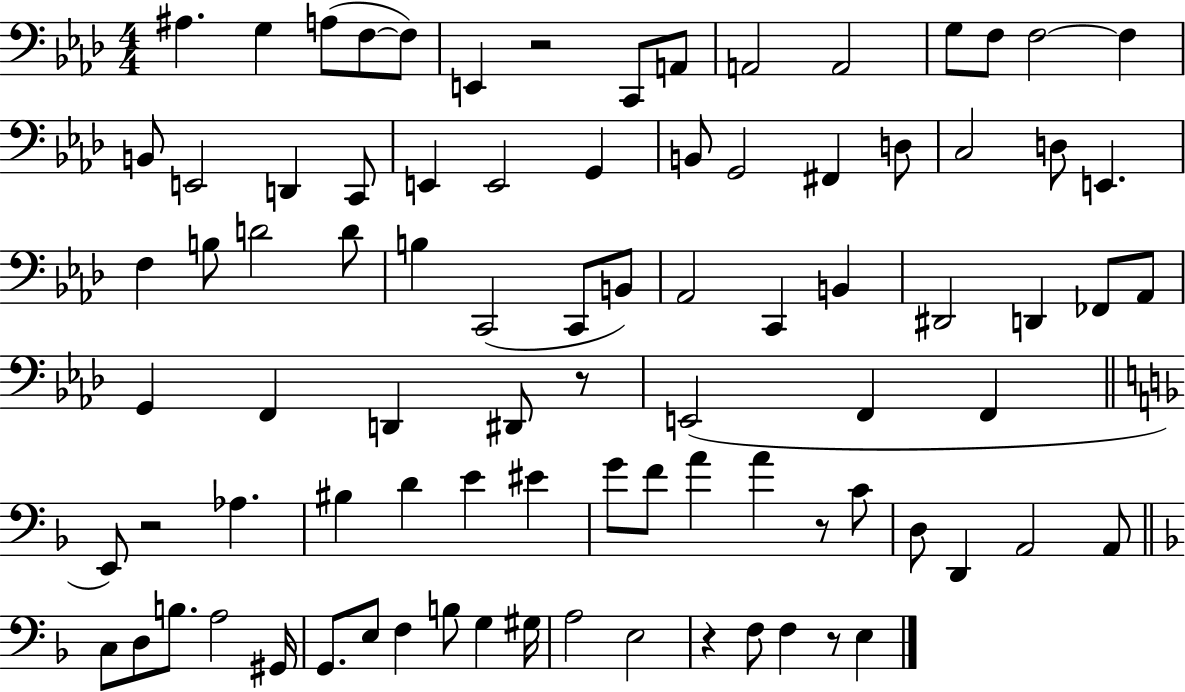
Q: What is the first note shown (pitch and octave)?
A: A#3